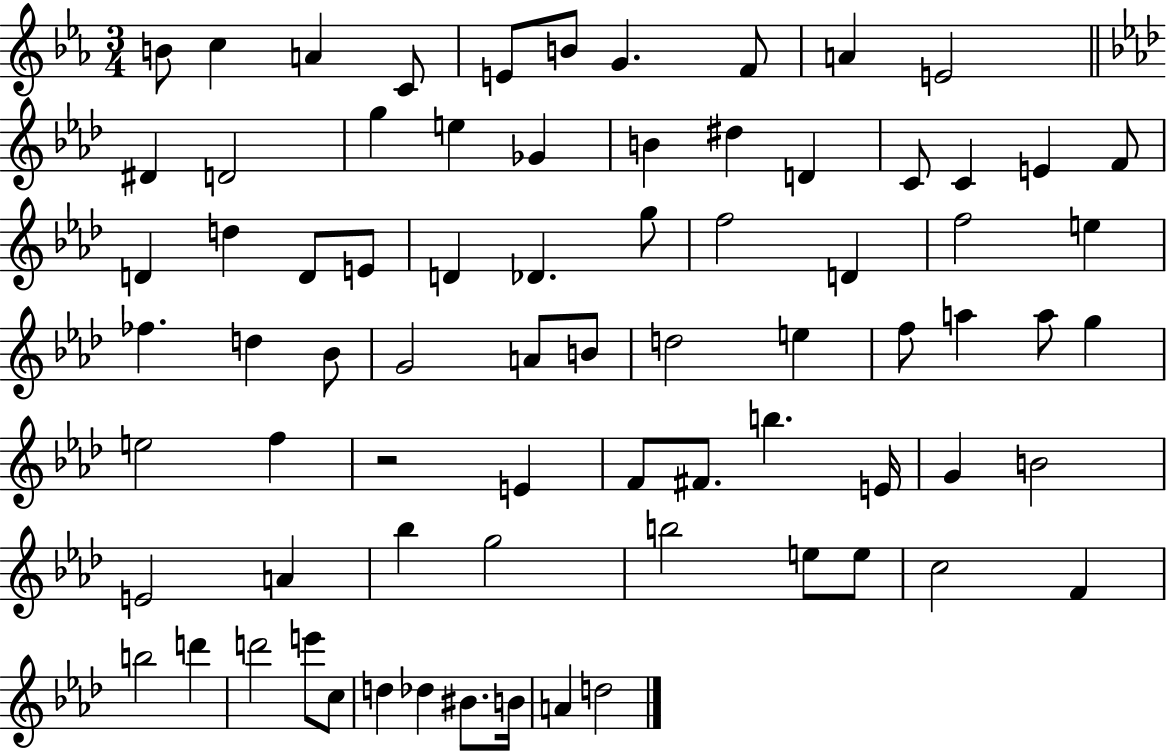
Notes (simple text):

B4/e C5/q A4/q C4/e E4/e B4/e G4/q. F4/e A4/q E4/h D#4/q D4/h G5/q E5/q Gb4/q B4/q D#5/q D4/q C4/e C4/q E4/q F4/e D4/q D5/q D4/e E4/e D4/q Db4/q. G5/e F5/h D4/q F5/h E5/q Fb5/q. D5/q Bb4/e G4/h A4/e B4/e D5/h E5/q F5/e A5/q A5/e G5/q E5/h F5/q R/h E4/q F4/e F#4/e. B5/q. E4/s G4/q B4/h E4/h A4/q Bb5/q G5/h B5/h E5/e E5/e C5/h F4/q B5/h D6/q D6/h E6/e C5/e D5/q Db5/q B#4/e. B4/s A4/q D5/h